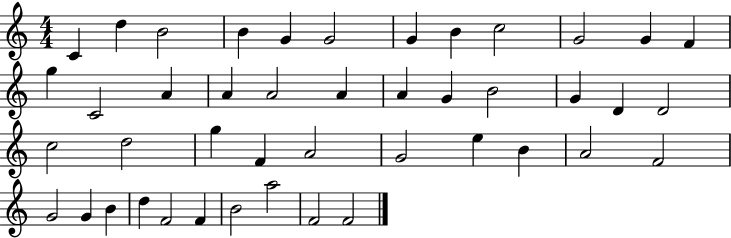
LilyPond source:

{
  \clef treble
  \numericTimeSignature
  \time 4/4
  \key c \major
  c'4 d''4 b'2 | b'4 g'4 g'2 | g'4 b'4 c''2 | g'2 g'4 f'4 | \break g''4 c'2 a'4 | a'4 a'2 a'4 | a'4 g'4 b'2 | g'4 d'4 d'2 | \break c''2 d''2 | g''4 f'4 a'2 | g'2 e''4 b'4 | a'2 f'2 | \break g'2 g'4 b'4 | d''4 f'2 f'4 | b'2 a''2 | f'2 f'2 | \break \bar "|."
}